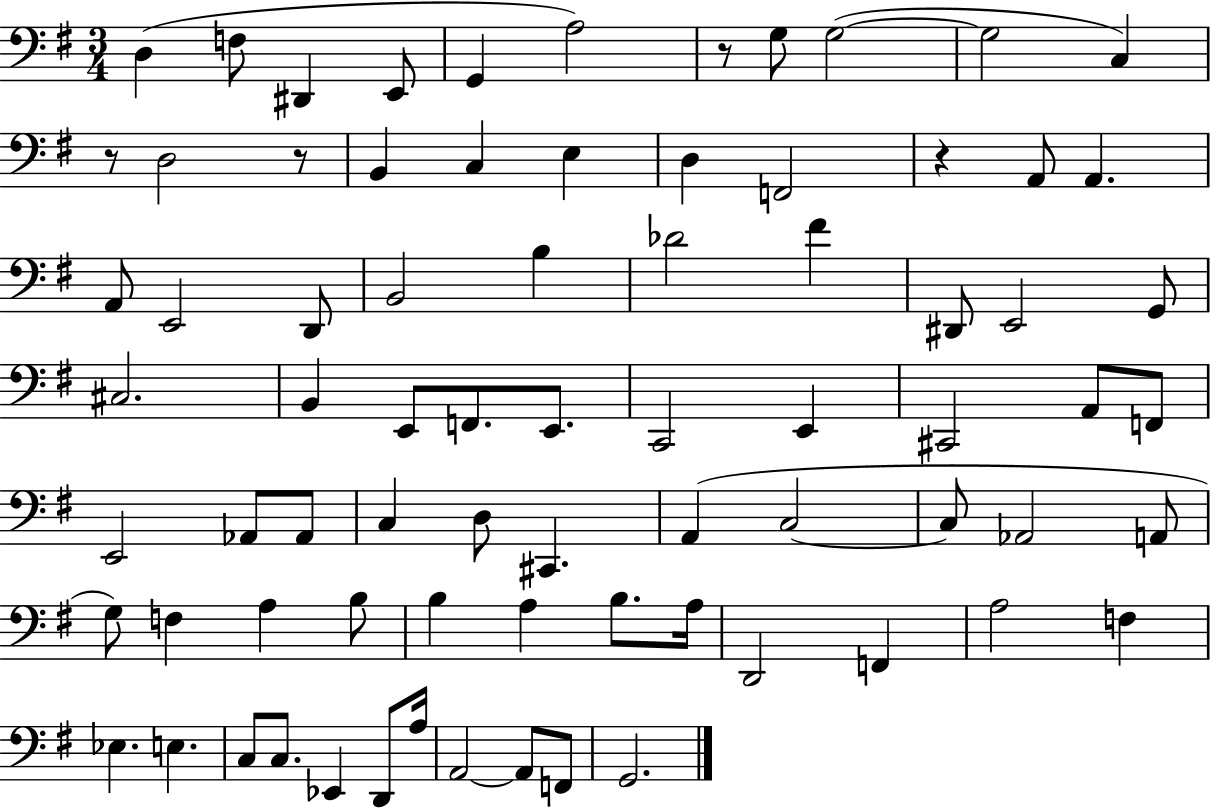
{
  \clef bass
  \numericTimeSignature
  \time 3/4
  \key g \major
  d4( f8 dis,4 e,8 | g,4 a2) | r8 g8 g2~( | g2 c4) | \break r8 d2 r8 | b,4 c4 e4 | d4 f,2 | r4 a,8 a,4. | \break a,8 e,2 d,8 | b,2 b4 | des'2 fis'4 | dis,8 e,2 g,8 | \break cis2. | b,4 e,8 f,8. e,8. | c,2 e,4 | cis,2 a,8 f,8 | \break e,2 aes,8 aes,8 | c4 d8 cis,4. | a,4( c2~ | c8 aes,2 a,8 | \break g8) f4 a4 b8 | b4 a4 b8. a16 | d,2 f,4 | a2 f4 | \break ees4. e4. | c8 c8. ees,4 d,8 a16 | a,2~ a,8 f,8 | g,2. | \break \bar "|."
}